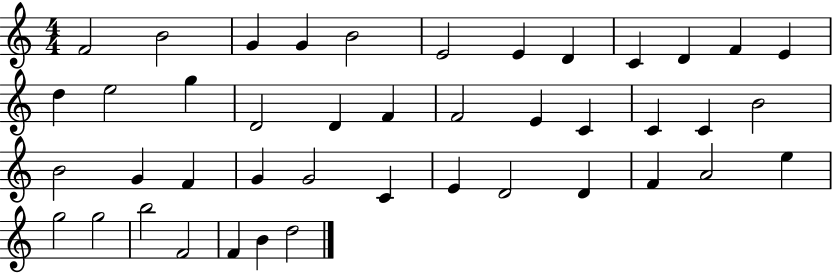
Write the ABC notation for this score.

X:1
T:
M:4/4
L:1/8
K:C
F4 B4 | G2 G2 B4 | E4 E2 D2 | C2 D2 F2 E2 |
d2 e4 g2 | D4 D2 F2 | F4 E2 C2 | C2 C2 B4 |
B4 G2 F2 | G2 G4 C2 | E2 D4 D2 | F2 A4 e2 |
g4 g4 | b4 F4 | F2 B2 d4 |]